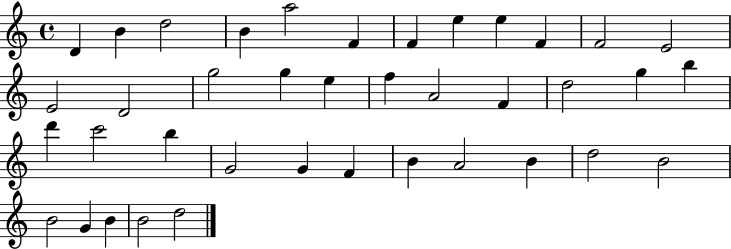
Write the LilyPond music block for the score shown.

{
  \clef treble
  \time 4/4
  \defaultTimeSignature
  \key c \major
  d'4 b'4 d''2 | b'4 a''2 f'4 | f'4 e''4 e''4 f'4 | f'2 e'2 | \break e'2 d'2 | g''2 g''4 e''4 | f''4 a'2 f'4 | d''2 g''4 b''4 | \break d'''4 c'''2 b''4 | g'2 g'4 f'4 | b'4 a'2 b'4 | d''2 b'2 | \break b'2 g'4 b'4 | b'2 d''2 | \bar "|."
}